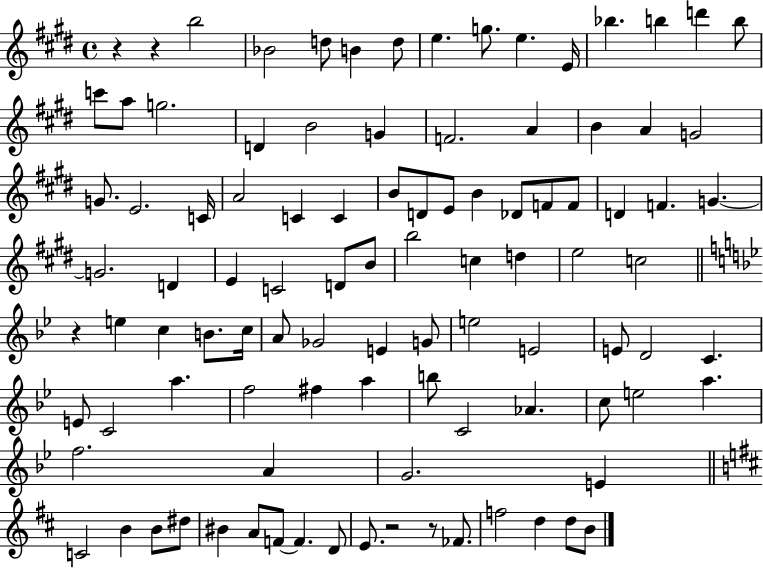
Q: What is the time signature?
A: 4/4